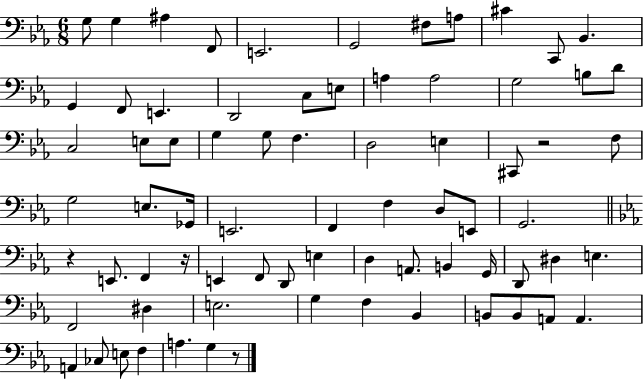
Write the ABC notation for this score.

X:1
T:
M:6/8
L:1/8
K:Eb clef=bass
G, G,2 ^A,2 F,, | =E,,6 | G,,4 ^F, =A, | ^C2 =C,, B,,3 |
G,,2 F,, =E,,3 | D,,4 C, =E, | =A,2 =A,4 | G,4 =B, D |
C,4 =E, =E, | G,2 G, F,3 | D,4 =E,2 | ^C,, z4 F, |
G,4 =E,3/2 _G,,/2 | =E,,6 | F,,2 F,2 D, =E,, | G,,6 ||
K:Eb clef=bass
z2 =E,,3/2 F,,2 z/2 | =E,,2 F,, D,, =E,2 | D,2 =A,,3/2 =B,,2 G,,/2 | D,, ^D,2 =E,3 |
F,,4 ^D,2 | =E,6 | G,2 F,2 B,,2 | =B,, =B,, =A,, =A,,3 |
=A,,2 _C, =E, F,2 | =A,3 G,2 z |]